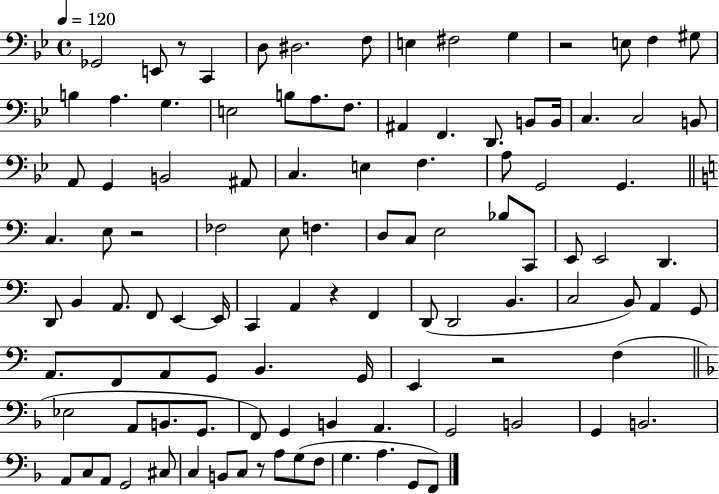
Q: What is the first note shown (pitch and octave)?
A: Gb2